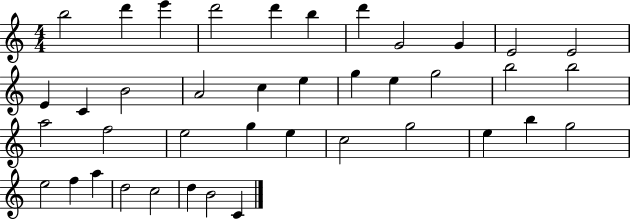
X:1
T:
M:4/4
L:1/8
K:C
b4 d'2 e'2 | d'4 d'2 b2 | d'2 G4 G2 | E4 E4 |
E2 C2 B4 | A4 c2 e2 | g2 e2 g4 | b4 b4 |
a4 f4 | e4 g2 e2 | c4 g4 | e2 b2 g4 |
e4 f2 a2 | d4 c4 | d2 B4 C2 |]